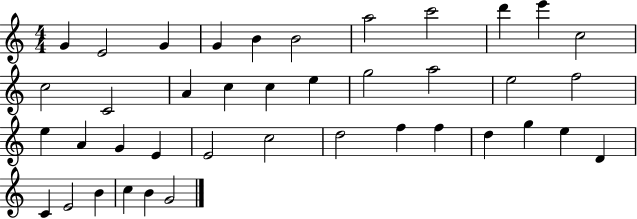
X:1
T:
M:4/4
L:1/8
K:C
G2 E4 G2 | G2 B2 B4 | a4 c'4 | d'2 e'2 c4 |
c4 C4 | A2 c2 c2 e2 | g4 a4 | e4 f4 |
e2 A2 G2 E2 | E4 c4 | d4 f2 f2 | d2 g2 e2 D2 |
C2 E4 B2 | c2 B2 G4 |]